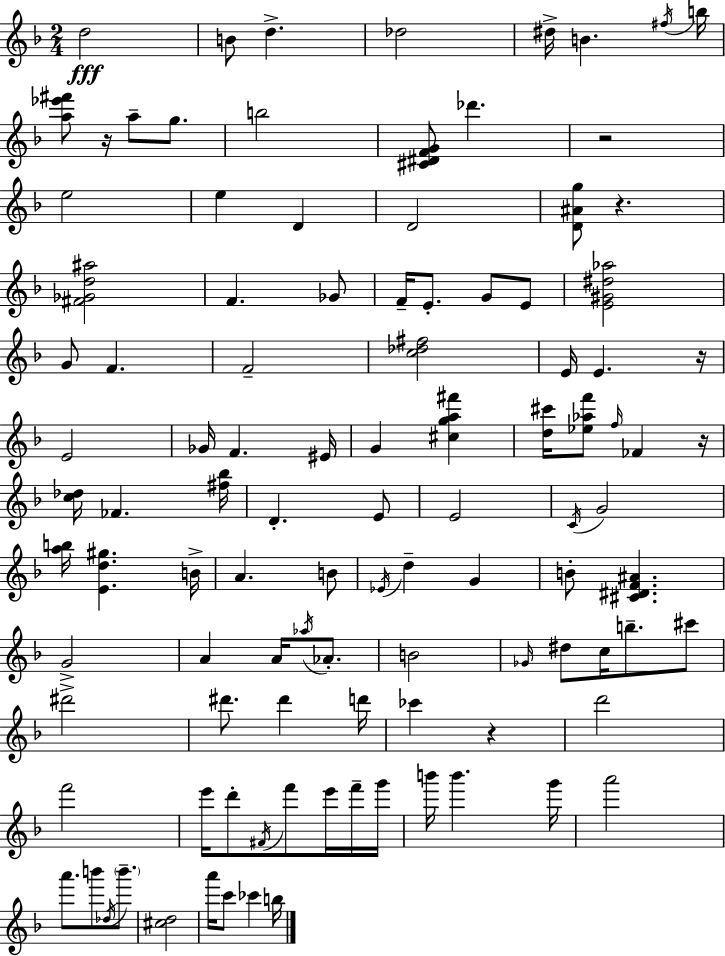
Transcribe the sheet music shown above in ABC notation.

X:1
T:
M:2/4
L:1/8
K:Dm
!fff!d4 | =B !accent!d3 | _d4 | !accent!^d/2 =B3 {/^f/2} =b/2 |
[a_e'^f'] z/2 !tenuto!a g3/2 | =b4 | [^C^DFG] _d'3 | z4 |
e4 | e2 D2 | D4 | [D^Ag] z3 |
[^F_Gd^a]4 | F3 _G | !tenuto!F/2 .E3/2 G E | [E^G^d_a]4 |
G F3 | !tenuto!F4 | [c_d^f]4 | E/2 E3 z/2 |
E4 | _G/2 F3 ^E/2 | G2 [^cga^f']2 | [d^c']/2 [_e_af'] {f/2} _F2 z/2 |
[c_d]/2 _F3 [^fb]/2 | .D3 E | E4 | {/C/2} G4 |
[a=b]/2 [Ed^g]3 !accent!=B/2 | A3 =B | {/_E/2} !tenuto!d2 G2 | .=B [^C^DF^A]3 |
!accent!G4 | A2 A/2 {/_a/2} ._A3/2 | =B4 | {_G/2} ^d c/2 !tenuto!=b3/2 ^c' |
!accent!^d'4 | ^d'3/2 ^d'2 =d'/2 | _c'2 z2 | d'4 |
f'4 | e'/2 .d' {/^F/2} =f' e'/2 !tenuto!=f'/2 g'/2 | =b'/2 =b'3 g'/2 | a'4 |
a'3/2 =b' {/_d/2} !tenuto!=b'3/2 | [^cd]4 | a'/2 c' _c'2 =b/2 |]